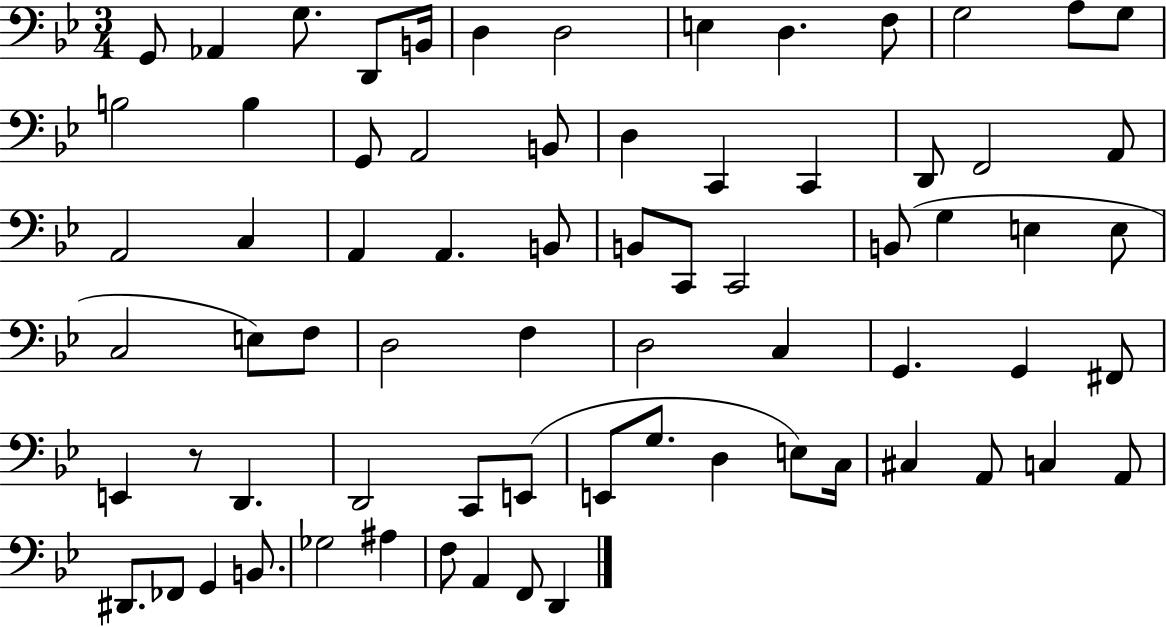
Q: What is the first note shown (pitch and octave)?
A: G2